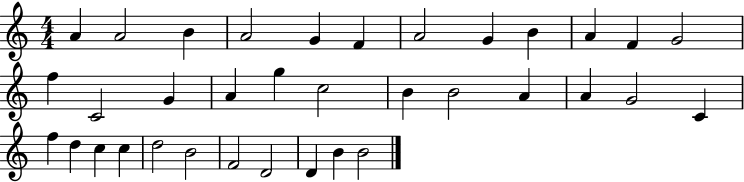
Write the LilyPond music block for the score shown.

{
  \clef treble
  \numericTimeSignature
  \time 4/4
  \key c \major
  a'4 a'2 b'4 | a'2 g'4 f'4 | a'2 g'4 b'4 | a'4 f'4 g'2 | \break f''4 c'2 g'4 | a'4 g''4 c''2 | b'4 b'2 a'4 | a'4 g'2 c'4 | \break f''4 d''4 c''4 c''4 | d''2 b'2 | f'2 d'2 | d'4 b'4 b'2 | \break \bar "|."
}